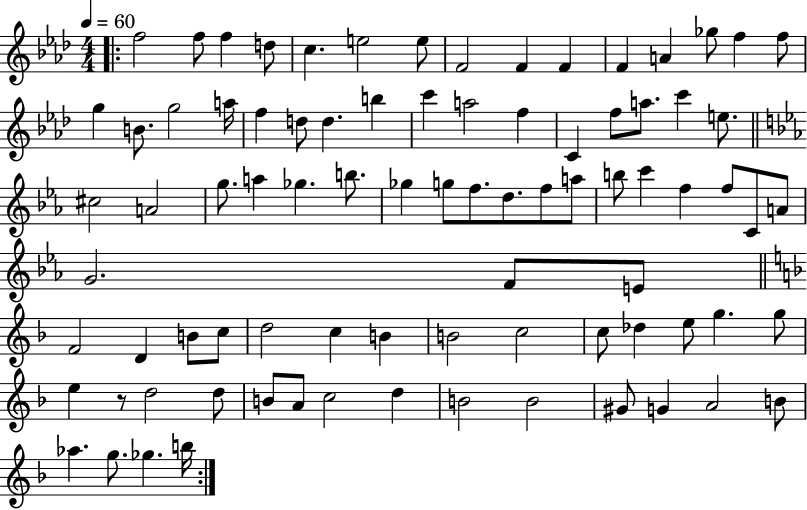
X:1
T:
M:4/4
L:1/8
Q:1/4=60
K:Ab
|: f4 f f2 =d | c3 =e4 =e | F4 F2 F2 | F2 =A2 _g f2 f |
g2 =B3/2 g4 =a/2 | f2 =d =d3 =b2 | c'2 =a4 f2 | C2 f =a3/2 c'2 =e3/2 ||
K:Eb
^c4 =A4 | g3/2 =a2 _g3 =b3/2 | _g2 =g f3/2 d3/2 f =a | =b c'2 f2 f C =A |
G6 F =E ||
K:F
F4 D2 =B c | d4 c2 =B2 | =B4 c4 | c _d2 e g3 g |
e2 z d4 d | =B A c4 d2 | =B4 =B4 | ^G =G2 A4 =B |
_a3 g3/2 _g3 =b/2 :|